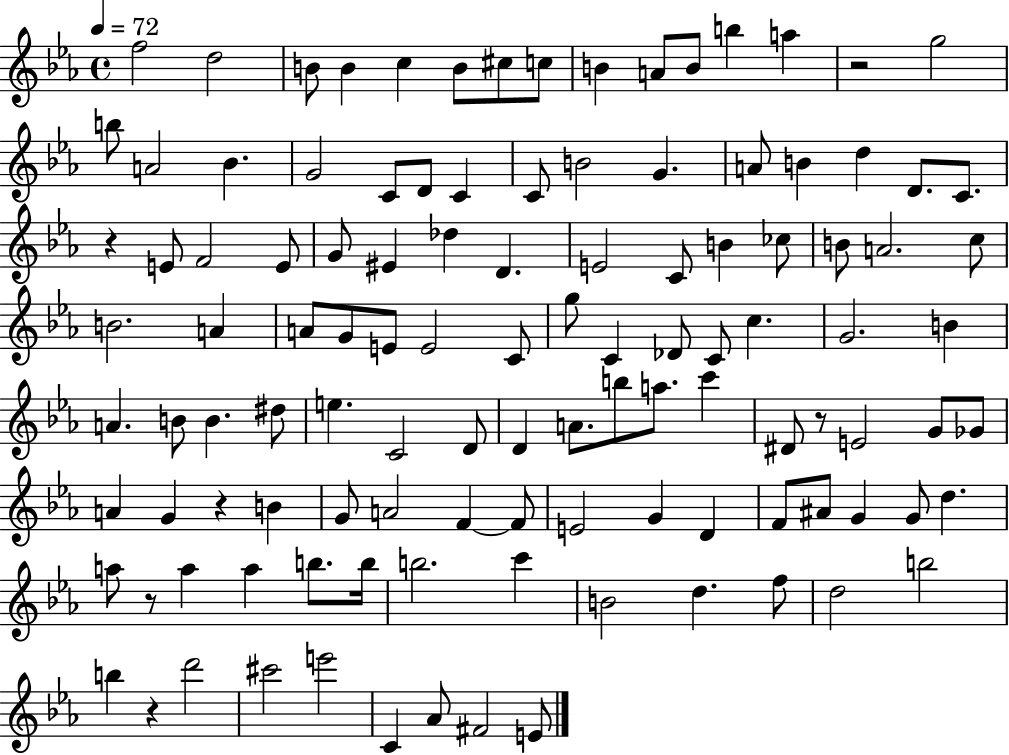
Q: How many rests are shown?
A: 6